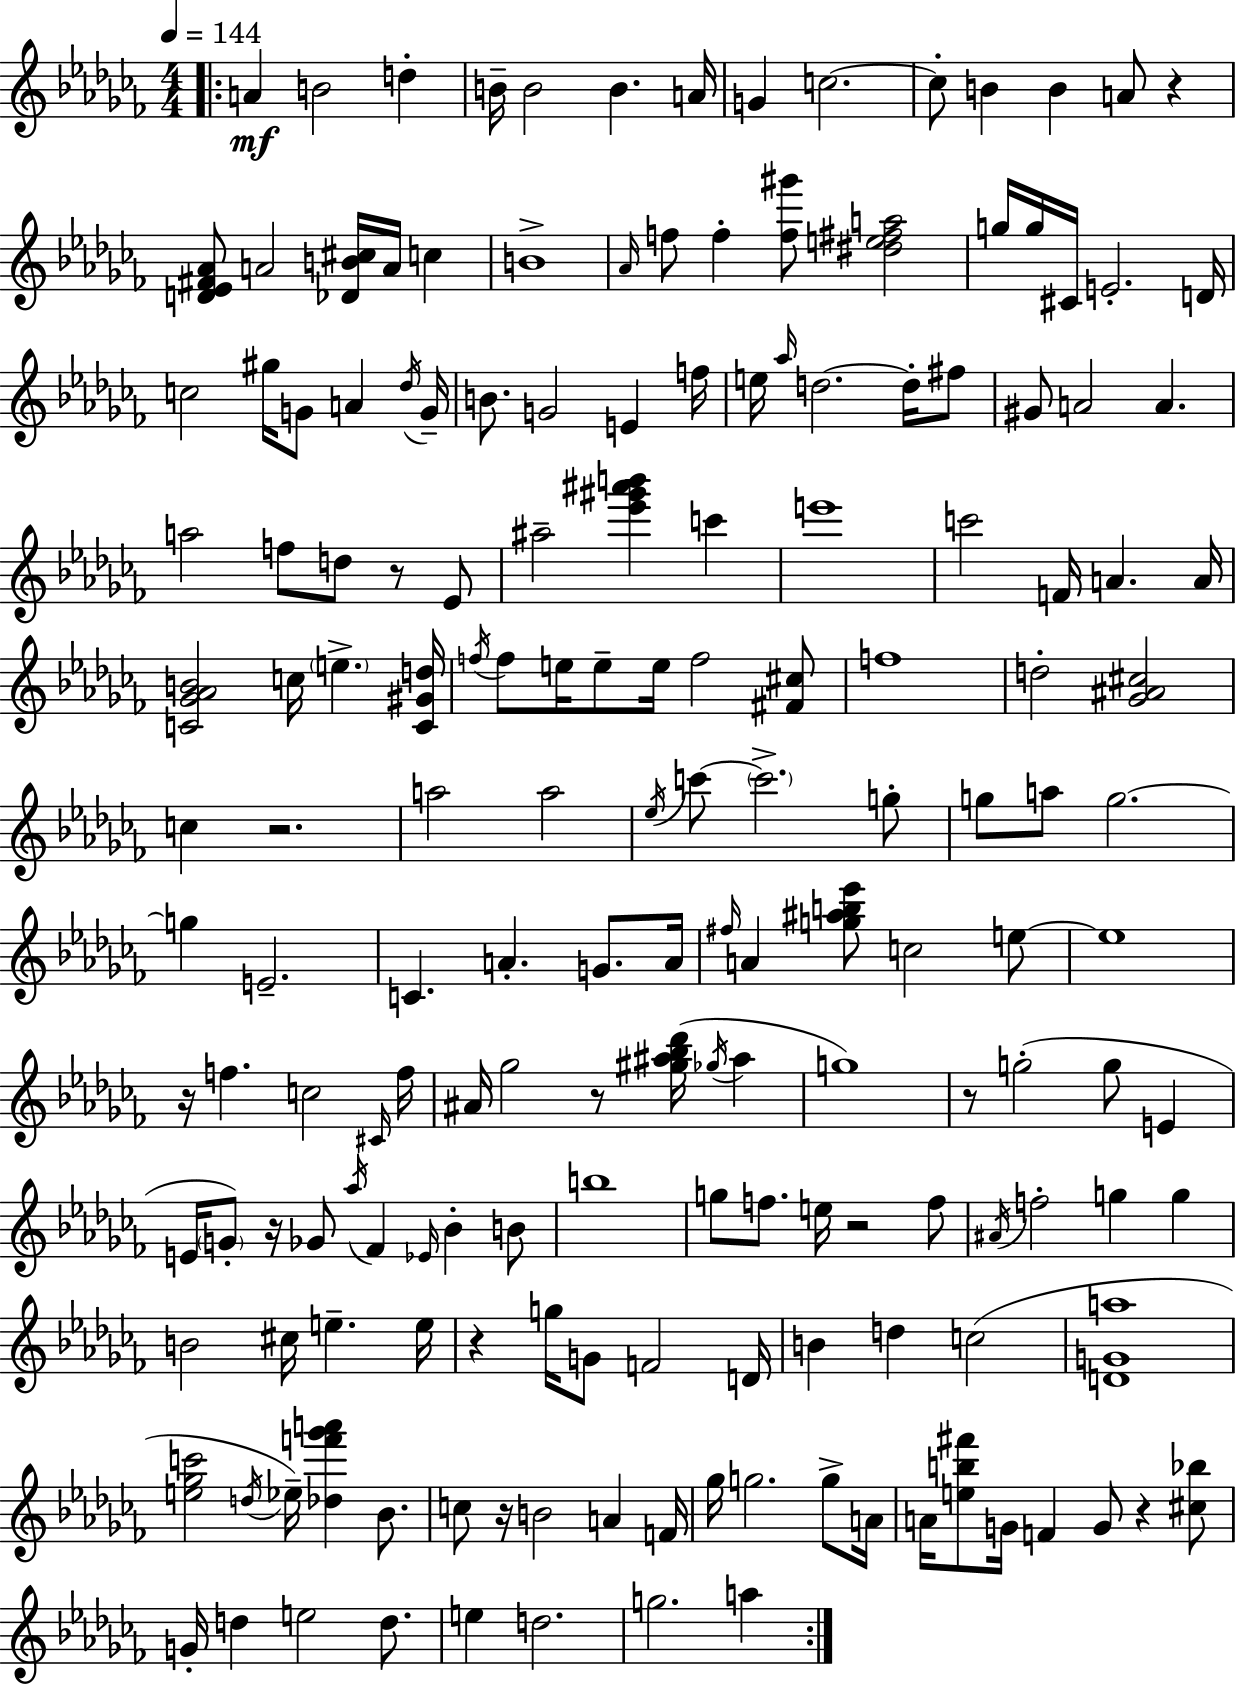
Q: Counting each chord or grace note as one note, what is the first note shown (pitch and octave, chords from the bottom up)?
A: A4